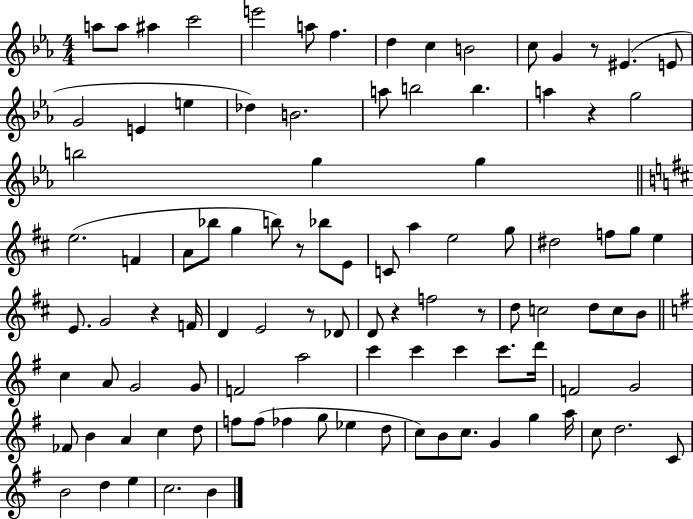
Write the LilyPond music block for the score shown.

{
  \clef treble
  \numericTimeSignature
  \time 4/4
  \key ees \major
  a''8 a''8 ais''4 c'''2 | e'''2 a''8 f''4. | d''4 c''4 b'2 | c''8 g'4 r8 eis'4.( e'8 | \break g'2 e'4 e''4 | des''4) b'2. | a''8 b''2 b''4. | a''4 r4 g''2 | \break b''2 g''4 g''4 | \bar "||" \break \key b \minor e''2.( f'4 | a'8 bes''8 g''4 b''8) r8 bes''8 e'8 | c'8 a''4 e''2 g''8 | dis''2 f''8 g''8 e''4 | \break e'8. g'2 r4 f'16 | d'4 e'2 r8 des'8 | d'8 r4 f''2 r8 | d''8 c''2 d''8 c''8 b'8 | \break \bar "||" \break \key g \major c''4 a'8 g'2 g'8 | f'2 a''2 | c'''4 c'''4 c'''4 c'''8. d'''16 | f'2 g'2 | \break fes'8 b'4 a'4 c''4 d''8 | f''8 f''8( fes''4 g''8 ees''4 d''8 | c''8) b'8 c''8. g'4 g''4 a''16 | c''8 d''2. c'8 | \break b'2 d''4 e''4 | c''2. b'4 | \bar "|."
}